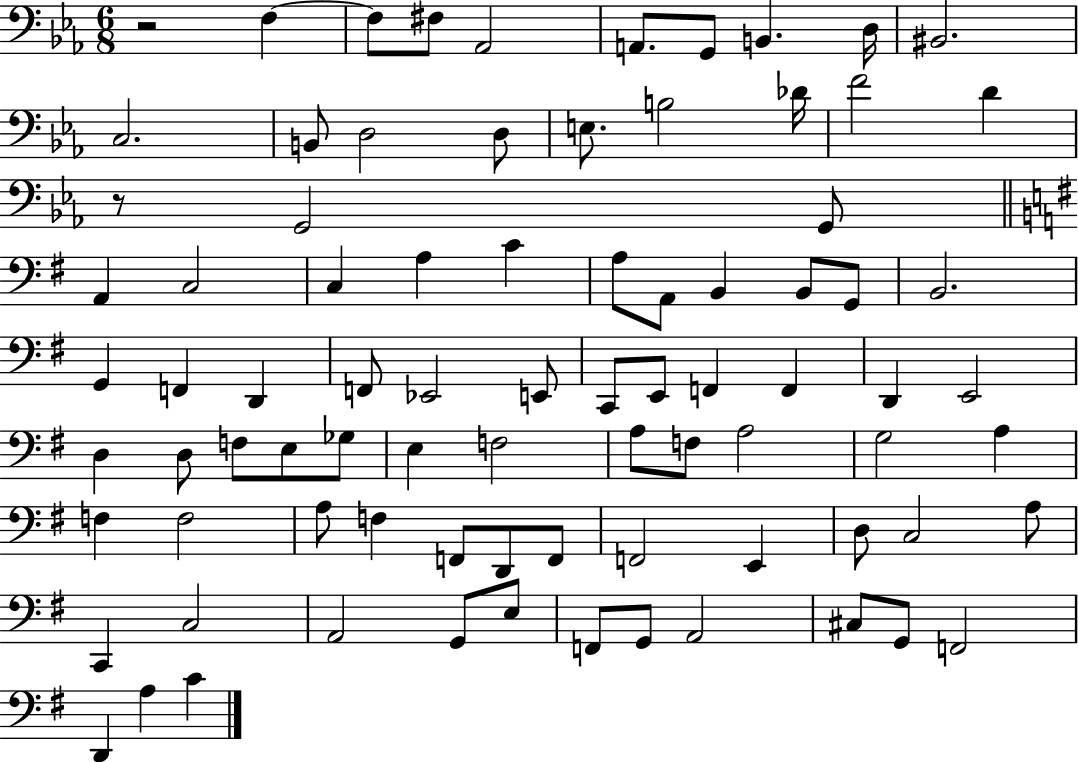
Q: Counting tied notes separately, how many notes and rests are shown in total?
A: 83